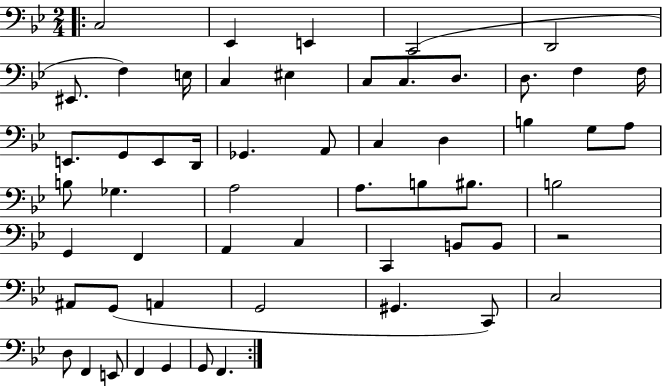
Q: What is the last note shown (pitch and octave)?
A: F2